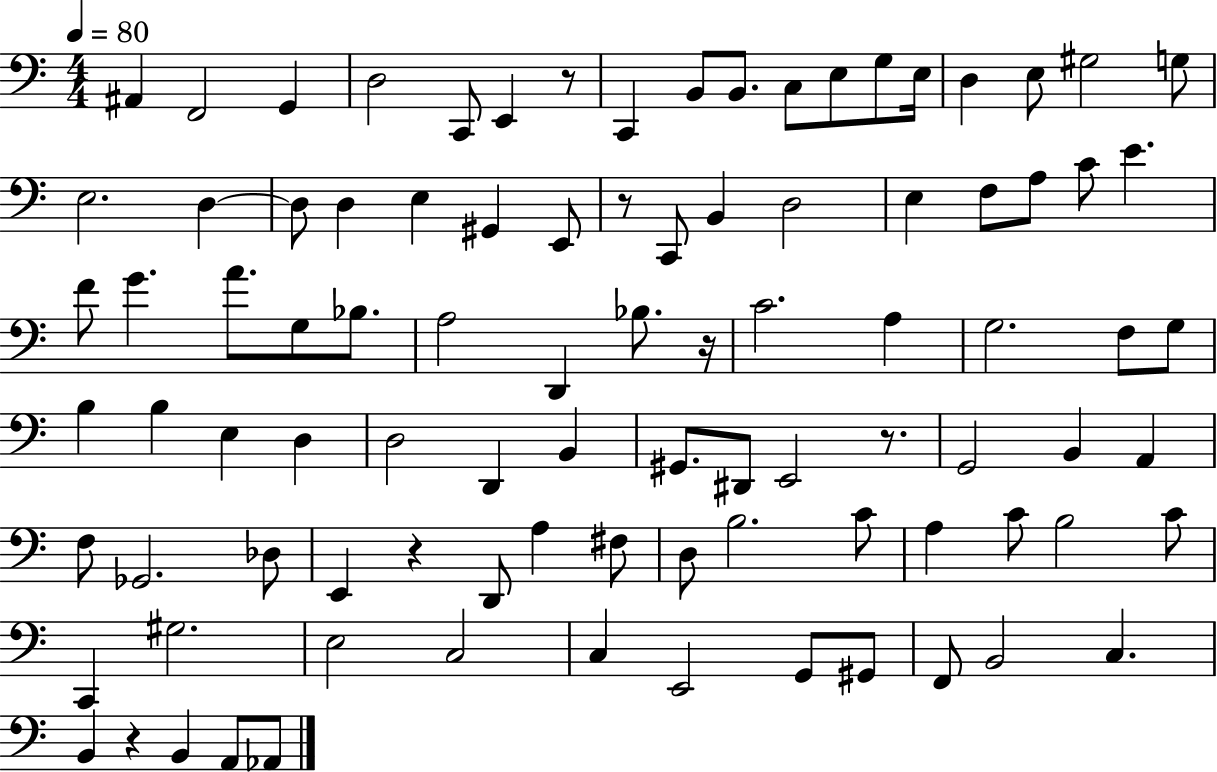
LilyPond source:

{
  \clef bass
  \numericTimeSignature
  \time 4/4
  \key c \major
  \tempo 4 = 80
  ais,4 f,2 g,4 | d2 c,8 e,4 r8 | c,4 b,8 b,8. c8 e8 g8 e16 | d4 e8 gis2 g8 | \break e2. d4~ | d8 d4 e4 gis,4 e,8 | r8 c,8 b,4 d2 | e4 f8 a8 c'8 e'4. | \break f'8 g'4. a'8. g8 bes8. | a2 d,4 bes8. r16 | c'2. a4 | g2. f8 g8 | \break b4 b4 e4 d4 | d2 d,4 b,4 | gis,8. dis,8 e,2 r8. | g,2 b,4 a,4 | \break f8 ges,2. des8 | e,4 r4 d,8 a4 fis8 | d8 b2. c'8 | a4 c'8 b2 c'8 | \break c,4 gis2. | e2 c2 | c4 e,2 g,8 gis,8 | f,8 b,2 c4. | \break b,4 r4 b,4 a,8 aes,8 | \bar "|."
}